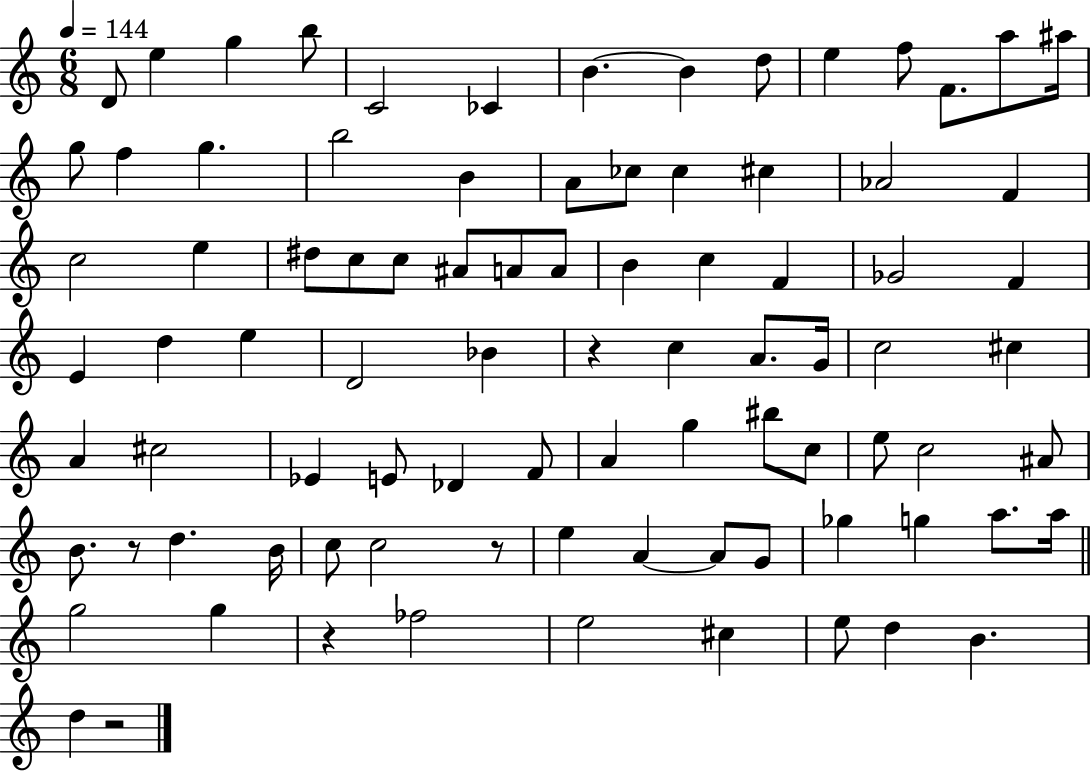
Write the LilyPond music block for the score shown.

{
  \clef treble
  \numericTimeSignature
  \time 6/8
  \key c \major
  \tempo 4 = 144
  d'8 e''4 g''4 b''8 | c'2 ces'4 | b'4.~ b'4 d''8 | e''4 f''8 f'8. a''8 ais''16 | \break g''8 f''4 g''4. | b''2 b'4 | a'8 ces''8 ces''4 cis''4 | aes'2 f'4 | \break c''2 e''4 | dis''8 c''8 c''8 ais'8 a'8 a'8 | b'4 c''4 f'4 | ges'2 f'4 | \break e'4 d''4 e''4 | d'2 bes'4 | r4 c''4 a'8. g'16 | c''2 cis''4 | \break a'4 cis''2 | ees'4 e'8 des'4 f'8 | a'4 g''4 bis''8 c''8 | e''8 c''2 ais'8 | \break b'8. r8 d''4. b'16 | c''8 c''2 r8 | e''4 a'4~ a'8 g'8 | ges''4 g''4 a''8. a''16 | \break \bar "||" \break \key a \minor g''2 g''4 | r4 fes''2 | e''2 cis''4 | e''8 d''4 b'4. | \break d''4 r2 | \bar "|."
}